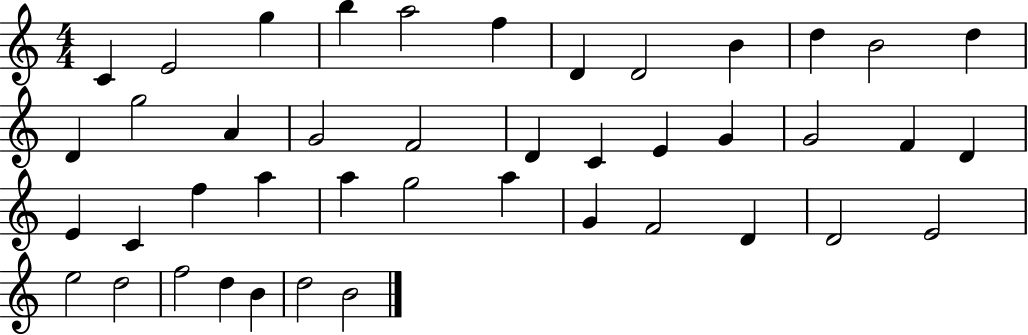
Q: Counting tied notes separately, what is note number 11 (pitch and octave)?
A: B4